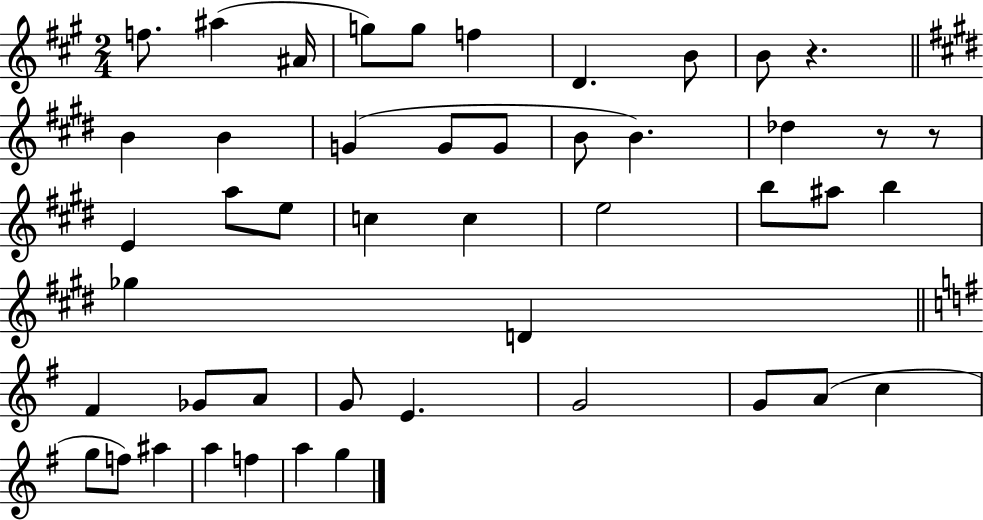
F5/e. A#5/q A#4/s G5/e G5/e F5/q D4/q. B4/e B4/e R/q. B4/q B4/q G4/q G4/e G4/e B4/e B4/q. Db5/q R/e R/e E4/q A5/e E5/e C5/q C5/q E5/h B5/e A#5/e B5/q Gb5/q D4/q F#4/q Gb4/e A4/e G4/e E4/q. G4/h G4/e A4/e C5/q G5/e F5/e A#5/q A5/q F5/q A5/q G5/q